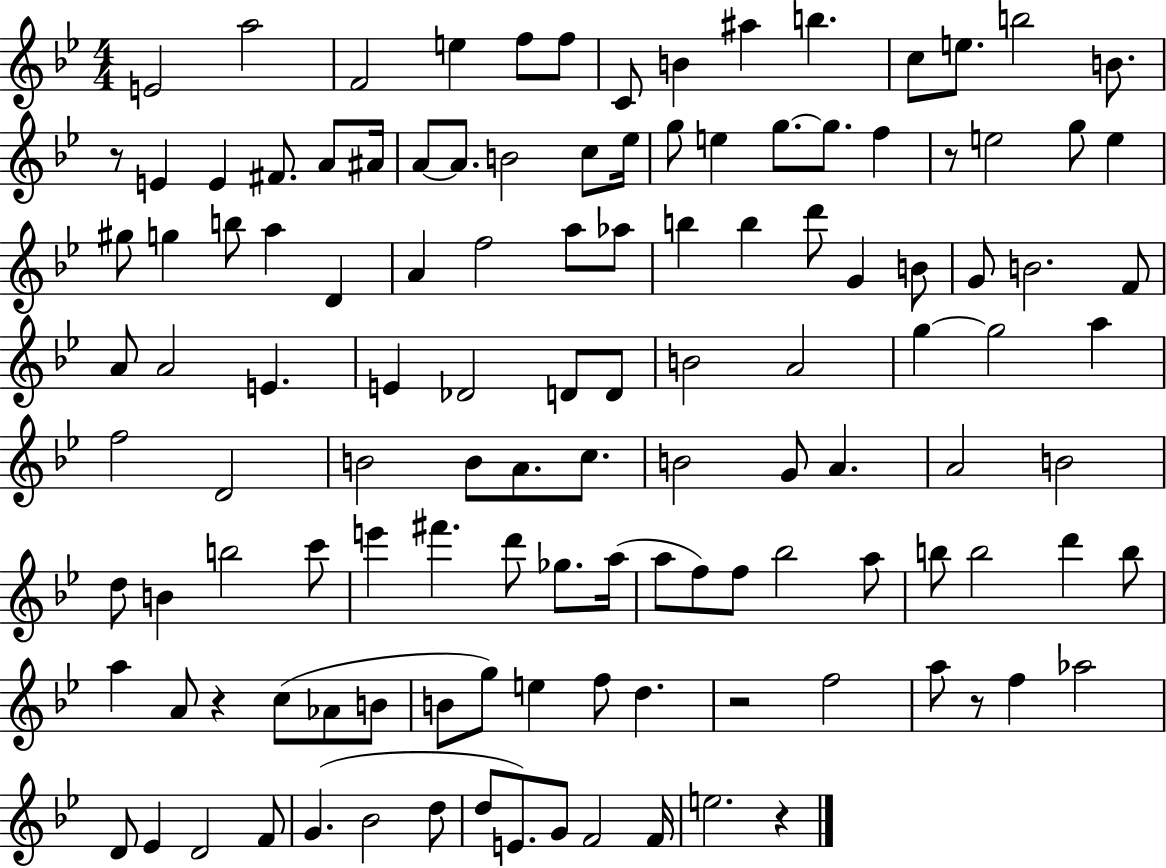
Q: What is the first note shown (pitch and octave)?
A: E4